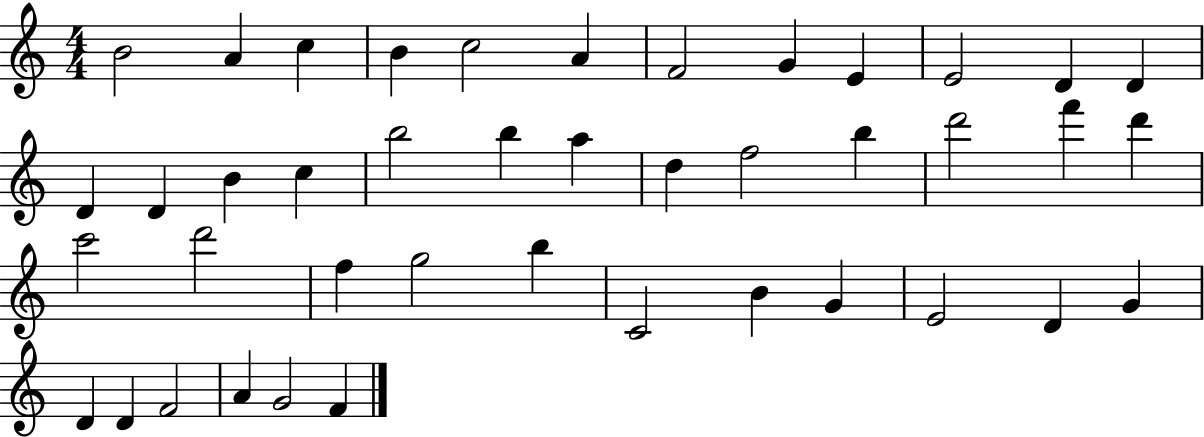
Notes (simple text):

B4/h A4/q C5/q B4/q C5/h A4/q F4/h G4/q E4/q E4/h D4/q D4/q D4/q D4/q B4/q C5/q B5/h B5/q A5/q D5/q F5/h B5/q D6/h F6/q D6/q C6/h D6/h F5/q G5/h B5/q C4/h B4/q G4/q E4/h D4/q G4/q D4/q D4/q F4/h A4/q G4/h F4/q